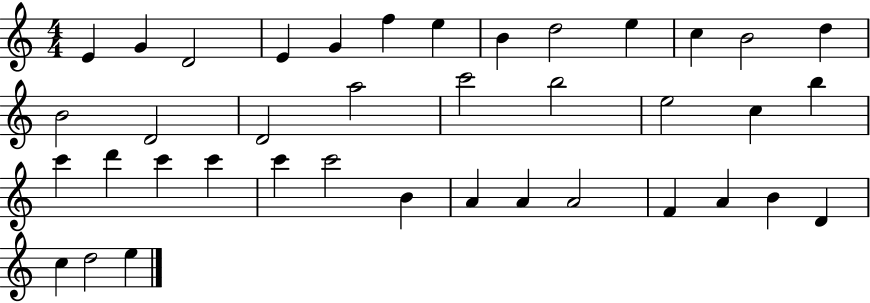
{
  \clef treble
  \numericTimeSignature
  \time 4/4
  \key c \major
  e'4 g'4 d'2 | e'4 g'4 f''4 e''4 | b'4 d''2 e''4 | c''4 b'2 d''4 | \break b'2 d'2 | d'2 a''2 | c'''2 b''2 | e''2 c''4 b''4 | \break c'''4 d'''4 c'''4 c'''4 | c'''4 c'''2 b'4 | a'4 a'4 a'2 | f'4 a'4 b'4 d'4 | \break c''4 d''2 e''4 | \bar "|."
}